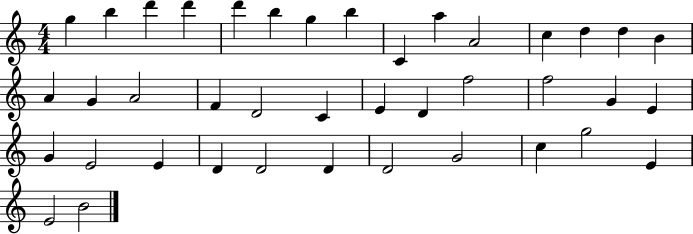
G5/q B5/q D6/q D6/q D6/q B5/q G5/q B5/q C4/q A5/q A4/h C5/q D5/q D5/q B4/q A4/q G4/q A4/h F4/q D4/h C4/q E4/q D4/q F5/h F5/h G4/q E4/q G4/q E4/h E4/q D4/q D4/h D4/q D4/h G4/h C5/q G5/h E4/q E4/h B4/h